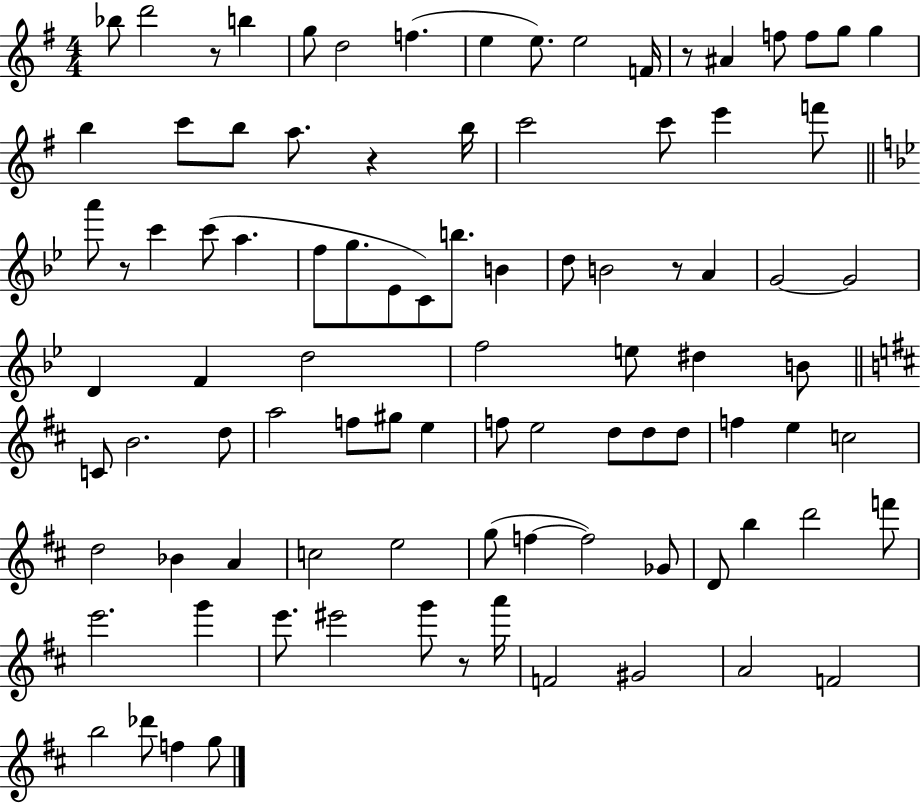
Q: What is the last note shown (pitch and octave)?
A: G5